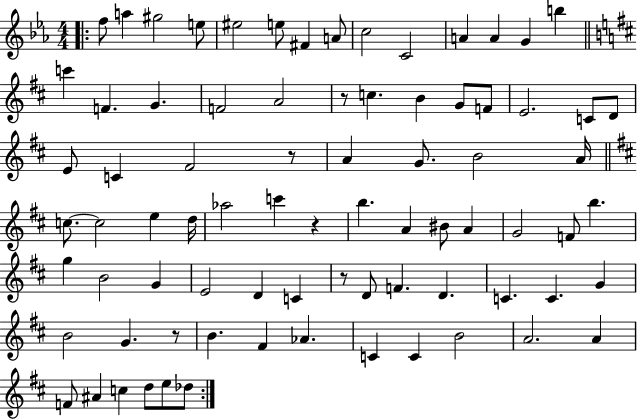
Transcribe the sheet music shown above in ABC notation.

X:1
T:
M:4/4
L:1/8
K:Eb
|: f =a2 ^g4 =e | ^e4 =e ^F2 =A | c4 C4 | =A2 =A2 G2 =b2 ||
K:Bm
=c'2 =F3 G3 | =F4 A4 | z =c3 B2 G =F | E6 =C D |
E =C2 F4 z | A2 G3/2 B4 A/2 ||
K:D
=c3/2- =c4 e2 d/2 | _a4 =c'2 z2 | b3 A2 ^B A2 | G4 =F b3 |
g2 B4 G2 | E4 D2 =C2 | z D =F3 D3 | =C3 =C3 G2 |
B4 G3 z | B3 F2 _A3 | =C2 =C2 B4 | A6 A2 |
=F ^A2 =c2 d e _d :|